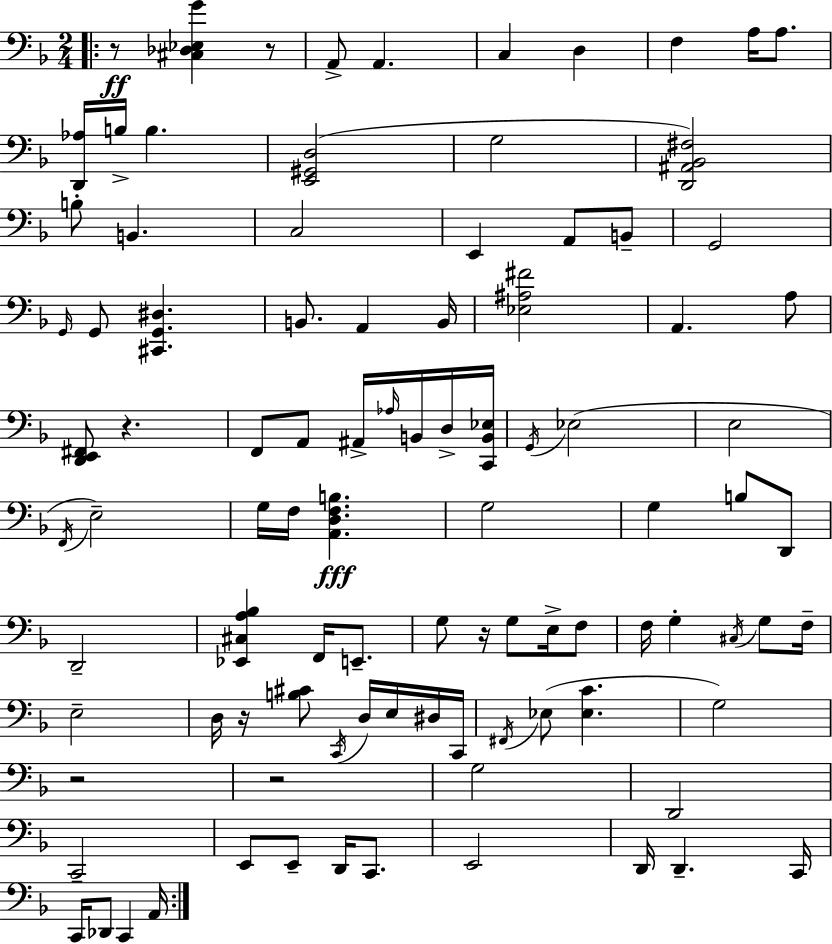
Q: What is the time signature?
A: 2/4